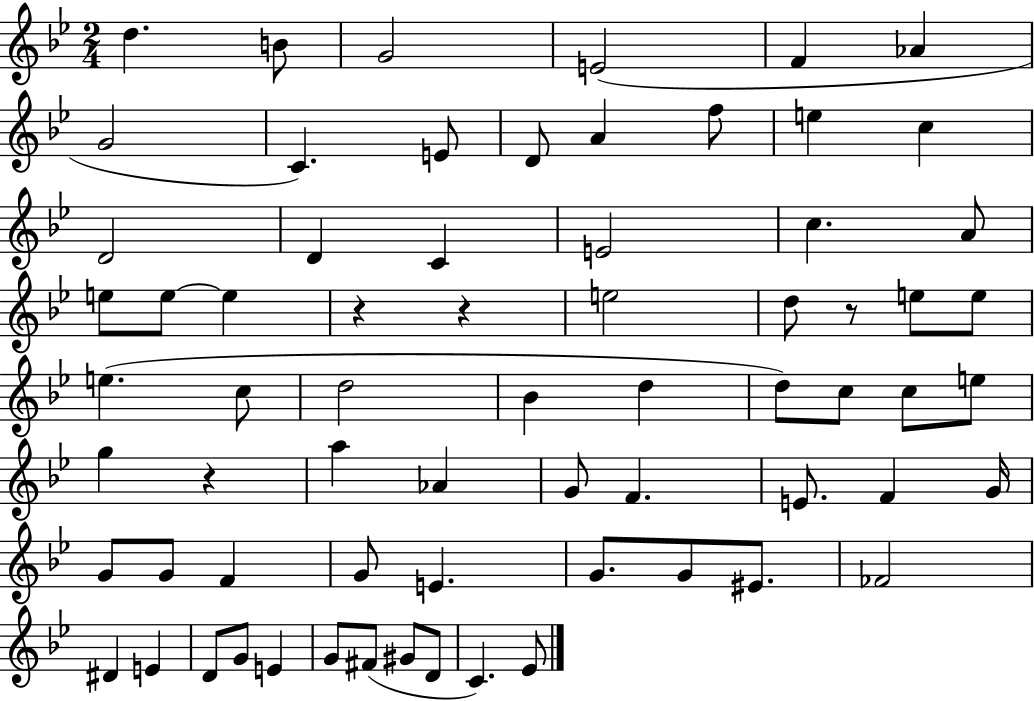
{
  \clef treble
  \numericTimeSignature
  \time 2/4
  \key bes \major
  d''4. b'8 | g'2 | e'2( | f'4 aes'4 | \break g'2 | c'4.) e'8 | d'8 a'4 f''8 | e''4 c''4 | \break d'2 | d'4 c'4 | e'2 | c''4. a'8 | \break e''8 e''8~ e''4 | r4 r4 | e''2 | d''8 r8 e''8 e''8 | \break e''4.( c''8 | d''2 | bes'4 d''4 | d''8) c''8 c''8 e''8 | \break g''4 r4 | a''4 aes'4 | g'8 f'4. | e'8. f'4 g'16 | \break g'8 g'8 f'4 | g'8 e'4. | g'8. g'8 eis'8. | fes'2 | \break dis'4 e'4 | d'8 g'8 e'4 | g'8 fis'8( gis'8 d'8 | c'4.) ees'8 | \break \bar "|."
}